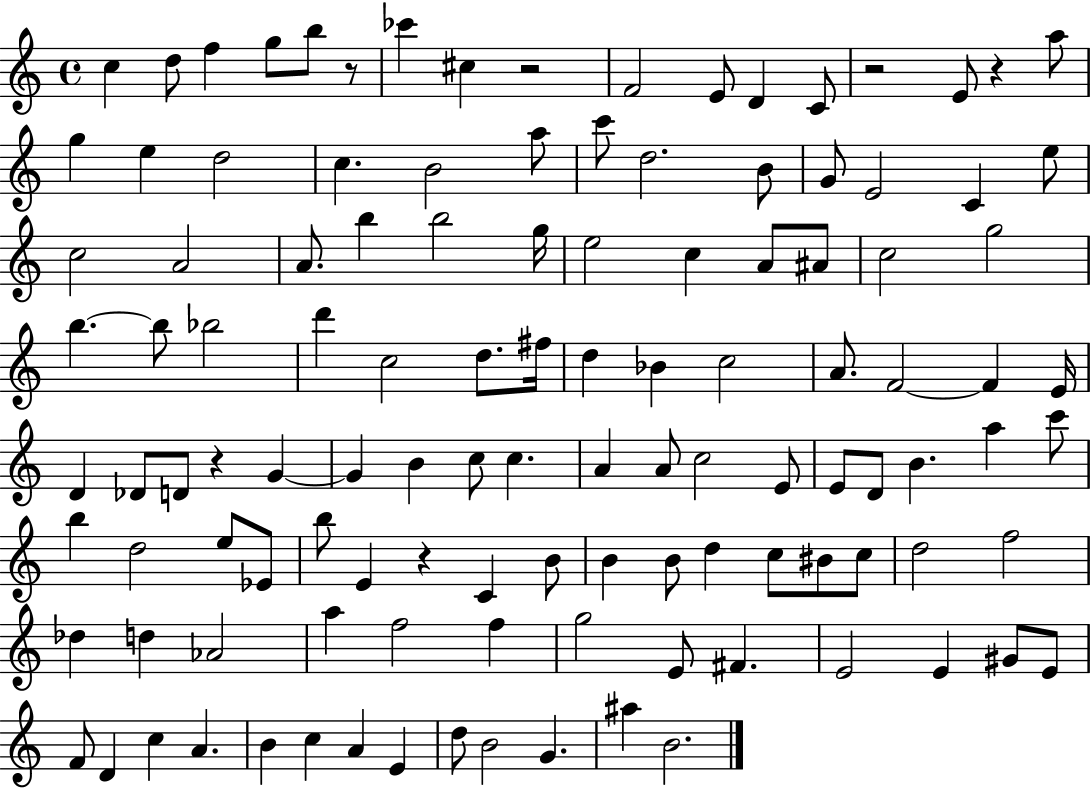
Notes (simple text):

C5/q D5/e F5/q G5/e B5/e R/e Cb6/q C#5/q R/h F4/h E4/e D4/q C4/e R/h E4/e R/q A5/e G5/q E5/q D5/h C5/q. B4/h A5/e C6/e D5/h. B4/e G4/e E4/h C4/q E5/e C5/h A4/h A4/e. B5/q B5/h G5/s E5/h C5/q A4/e A#4/e C5/h G5/h B5/q. B5/e Bb5/h D6/q C5/h D5/e. F#5/s D5/q Bb4/q C5/h A4/e. F4/h F4/q E4/s D4/q Db4/e D4/e R/q G4/q G4/q B4/q C5/e C5/q. A4/q A4/e C5/h E4/e E4/e D4/e B4/q. A5/q C6/e B5/q D5/h E5/e Eb4/e B5/e E4/q R/q C4/q B4/e B4/q B4/e D5/q C5/e B#4/e C5/e D5/h F5/h Db5/q D5/q Ab4/h A5/q F5/h F5/q G5/h E4/e F#4/q. E4/h E4/q G#4/e E4/e F4/e D4/q C5/q A4/q. B4/q C5/q A4/q E4/q D5/e B4/h G4/q. A#5/q B4/h.